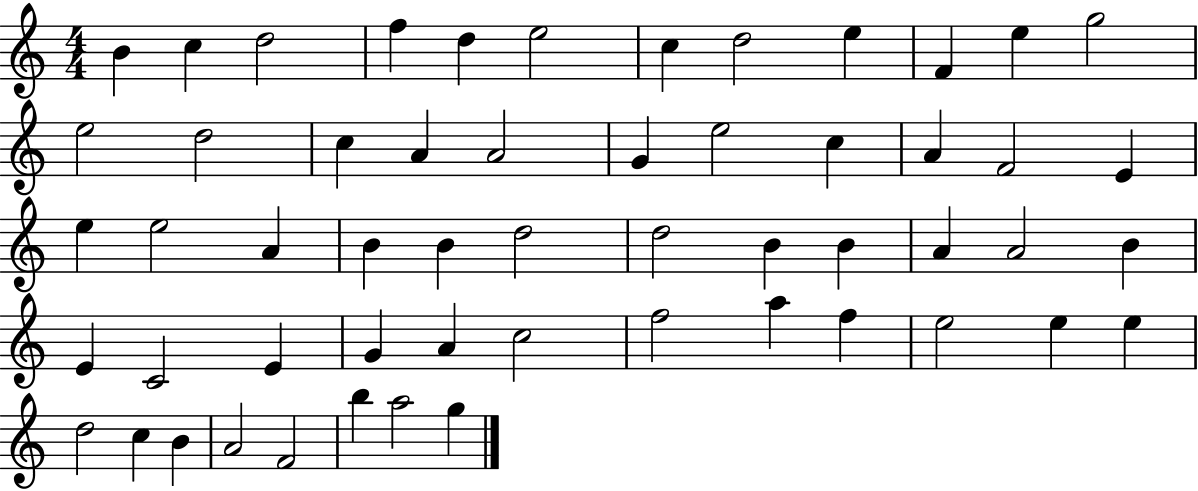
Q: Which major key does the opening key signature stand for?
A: C major